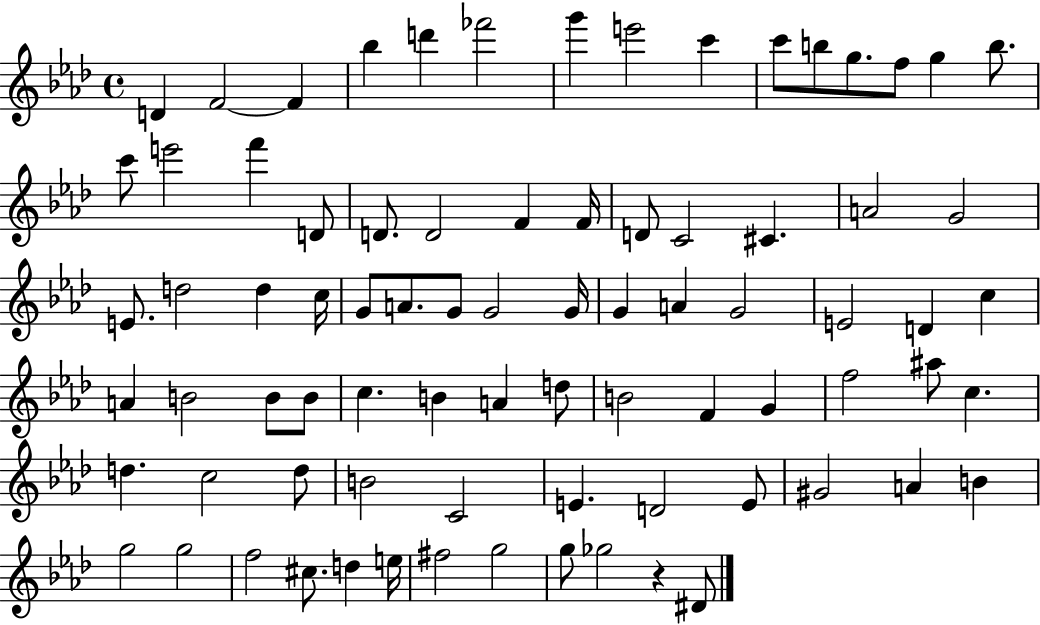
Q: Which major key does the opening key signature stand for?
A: Ab major